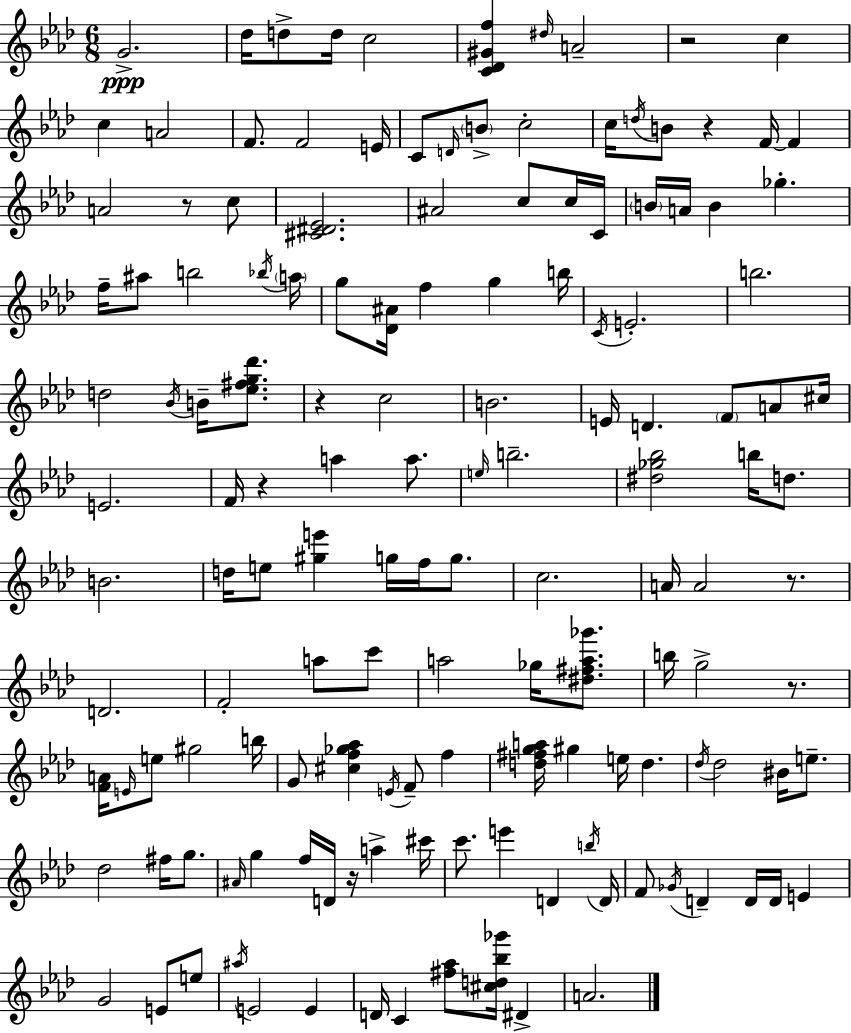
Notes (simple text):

G4/h. Db5/s D5/e D5/s C5/h [C4,Db4,G#4,F5]/q {D#5/s} A4/h R/h C5/q C5/q A4/h F4/e. F4/h E4/s C4/e {D4/s} B4/e C5/h C5/s {D5/s} B4/e R/q F4/s F4/q A4/h R/e C5/e [C#4,D#4,Eb4]/h. A#4/h C5/e C5/s C4/s B4/s A4/s B4/q Gb5/q. F5/s A#5/e B5/h {Bb5/s} A5/s G5/e [Db4,A#4]/s F5/q G5/q B5/s {C4/s} E4/h. B5/h. D5/h {Bb4/s} B4/s [Eb5,F#5,G5,Db6]/e. R/q C5/h B4/h. E4/s D4/q. F4/e A4/e C#5/s E4/h. F4/s R/q A5/q A5/e. {E5/s} B5/h. [D#5,Gb5,Bb5]/h B5/s D5/e. B4/h. D5/s E5/e [G#5,E6]/q G5/s F5/s G5/e. C5/h. A4/s A4/h R/e. D4/h. F4/h A5/e C6/e A5/h Gb5/s [D#5,F#5,A5,Gb6]/e. B5/s G5/h R/e. [F4,A4]/s {E4/s} E5/e G#5/h B5/s G4/e [C#5,F5,Gb5,Ab5]/q {E4/s} F4/e F5/q [D5,F#5,G5,A5]/s G#5/q E5/s D5/q. {Db5/s} Db5/h B#4/s E5/e. Db5/h F#5/s G5/e. {A#4/s} G5/q F5/s D4/s R/s A5/q C#6/s C6/e. E6/q D4/q {B5/s} D4/s F4/e {Gb4/s} D4/q D4/s D4/s E4/q G4/h E4/e E5/e {A#5/s} E4/h E4/q D4/s C4/q [F#5,Ab5]/e [C#5,D5,Bb5,Gb6]/s D#4/q A4/h.